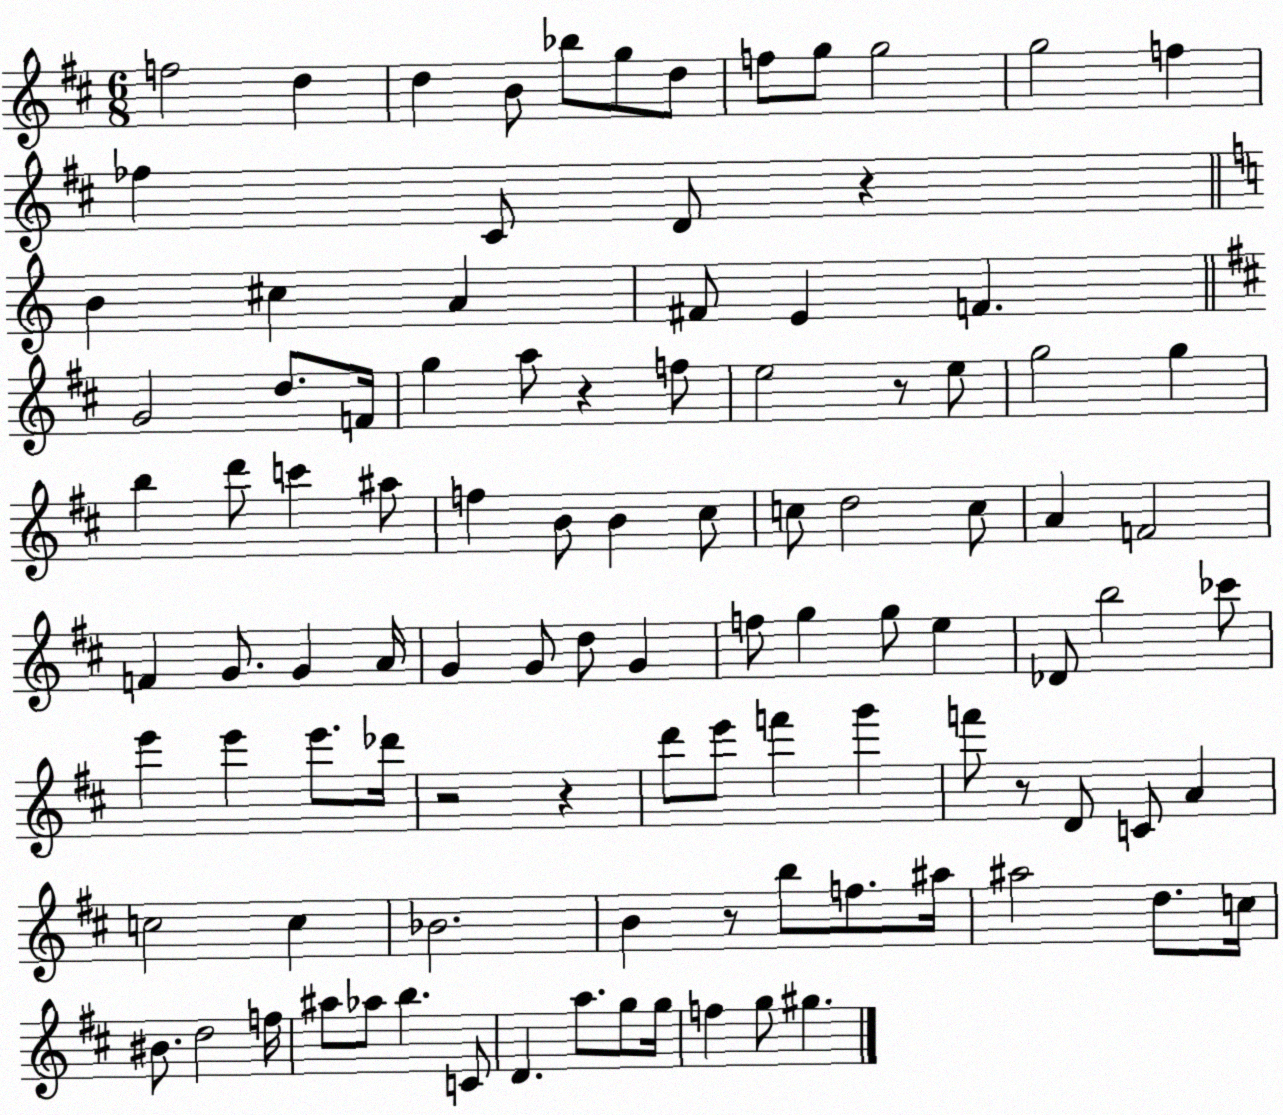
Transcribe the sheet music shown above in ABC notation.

X:1
T:
M:6/8
L:1/8
K:D
=f4 d2 | d2 B _b g d | =f g g4 | g4 =f2 |
_f2 C D z2 ||
K:C
B2 ^c2 A2 | ^F E2 =F3 ||
K:D
G4 d3/2 =F/2 | g2 a z2 =f | e4 z e | g4 g2 |
b2 d' =c'2 ^a | =f2 B B2 c | =c d4 =c | A2 =F4 |
=F2 G3/2 G2 A/2 | G2 G d G2 | =f g2 g e2 | _D b4 _c' |
e'2 e'2 e'3/2 _d'/2 | z4 z2 | d' e' =f'2 g'2 | =f' z D =C A2 |
=c4 =c2 | _B6 | B2 z b =f3/2 ^a/2 | ^a4 d3/2 =c/2 |
^B3/2 d4 =f/2 | ^a _a b3 =C | D3 a3/2 g g/2 | =f2 g ^g3 |]